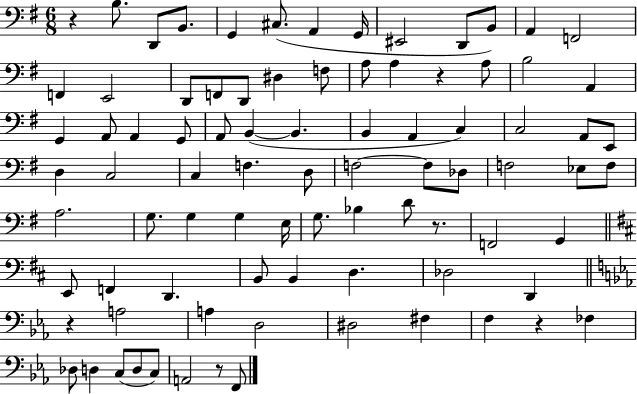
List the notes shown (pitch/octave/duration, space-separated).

R/q B3/e. D2/e B2/e. G2/q C#3/e. A2/q G2/s E#2/h D2/e B2/e A2/q F2/h F2/q E2/h D2/e F2/e D2/e D#3/q F3/e A3/e A3/q R/q A3/e B3/h A2/q G2/q A2/e A2/q G2/e A2/e B2/q B2/q. B2/q A2/q C3/q C3/h A2/e E2/e D3/q C3/h C3/q F3/q. D3/e F3/h F3/e Db3/e F3/h Eb3/e F3/e A3/h. G3/e. G3/q G3/q E3/s G3/e. Bb3/q D4/e R/e. F2/h G2/q E2/e F2/q D2/q. B2/e B2/q D3/q. Db3/h D2/q R/q A3/h A3/q D3/h D#3/h F#3/q F3/q R/q Fb3/q Db3/e D3/q C3/e D3/e C3/e A2/h R/e F2/e